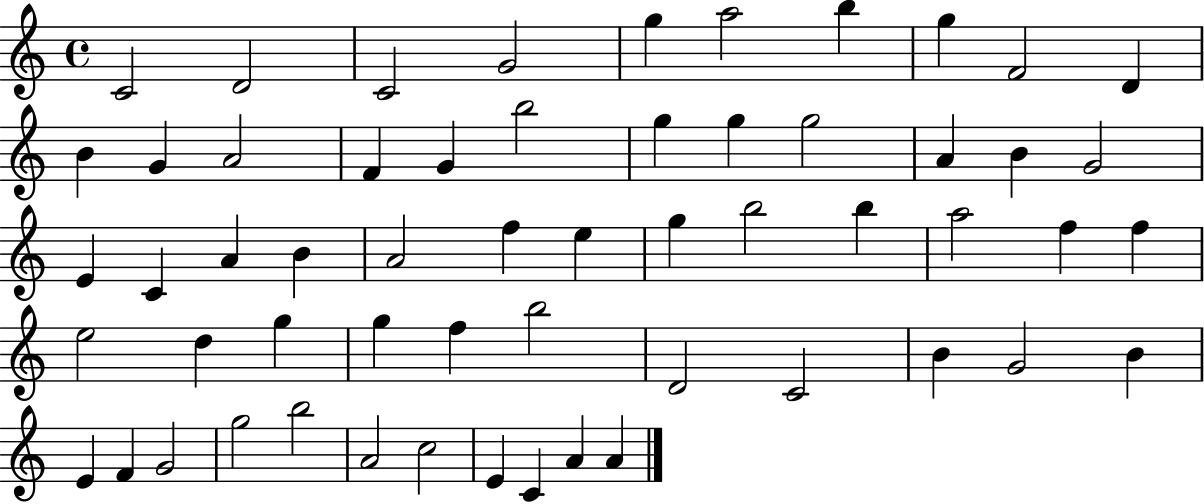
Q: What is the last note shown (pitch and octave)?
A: A4